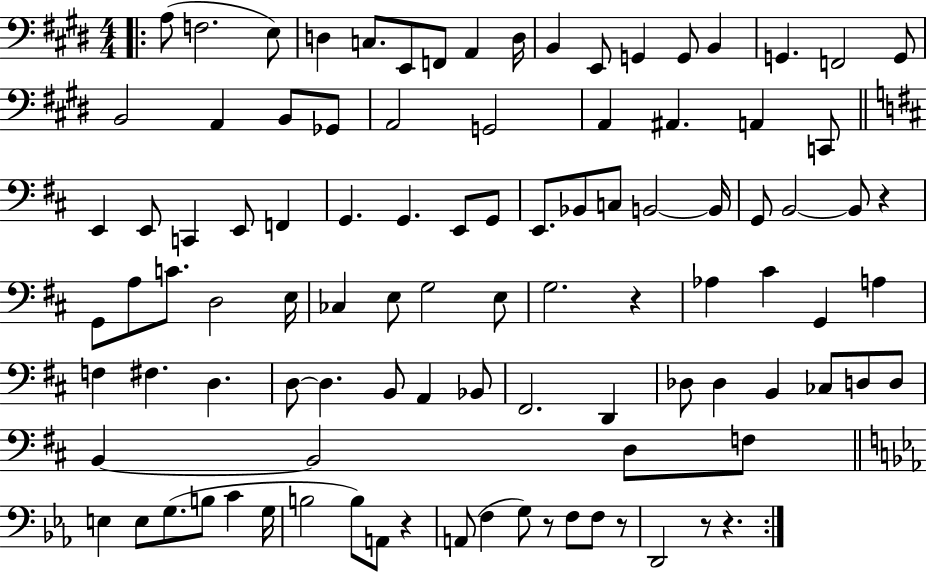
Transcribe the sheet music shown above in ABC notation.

X:1
T:
M:4/4
L:1/8
K:E clef=bass
|: (A, =F,6 E,) | =D,2 =C,3/2 E,, =F,, A,,2 =D,/2 | B,,2 E,, =G,,2 =G,, B,,2 | =G,,3 =F,,4 =G,, |
B,,4 A,,2 B,, _G,, | A,,4 =G,,4 | A,,2 ^A,,3 =A,,2 =C,, ||
K:Bm clef=bass
E,,2 E,, =C,,2 E,, =F,,2 | G,,3 G,,3 E,, G,, | E,,3/2 _B,, =C, =B,,4- =B,,/2 | G,, B,,4- B,, z2 |
G,, A, =C3/2 D,4 E,/2 | _C,2 E, G,4 E, | G,6 z2 | _A,2 C2 G,,2 =A,2 |
=F,2 ^F,3 D,3 | D,- D,3 B,, A,,2 _B,, | F,,6 D,,2 | _D, _D,2 B,,2 _C, =D, =D, |
B,,2- B,,4 D, =F, ||
K:Cm clef=bass
=E,2 =E, (G,3/2 =B, C2 G,/2 | =B,4 =B,) =A,, z2 | (=A,, F,2 G,) z F, F, z | D,,4 z z3 :|